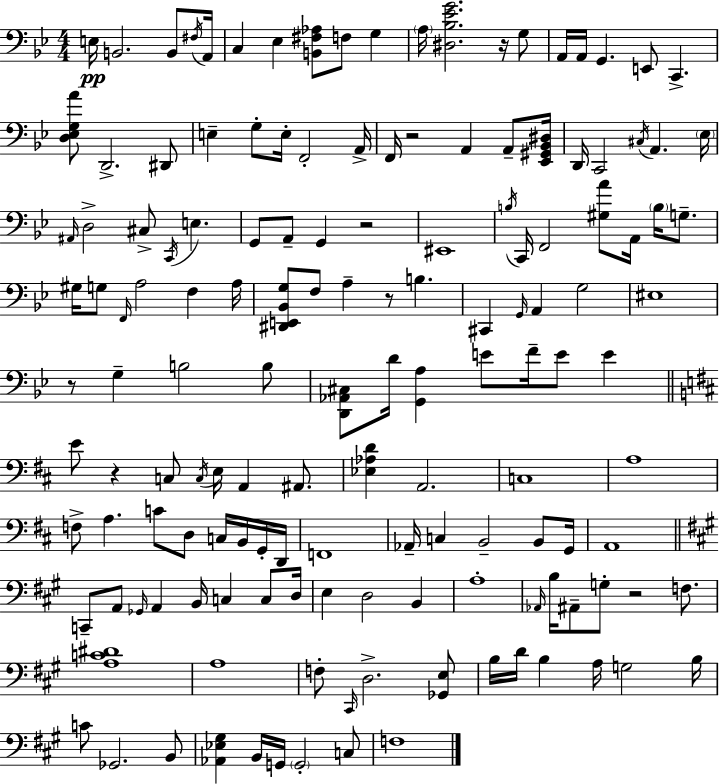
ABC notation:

X:1
T:
M:4/4
L:1/8
K:Gm clef=bass
!pp!=E,/2 =B,,6 =B,, {/^F,/2} A,,/2 | C,2 E,2 [=B,,^F,_A,] =F, G,2 | A,/2 [^D,B,EG]6 z/2 G, | A,,/2 A,,/2 G,,3 =E,, !accent!C,,3 |
[D,E,G,A] !accent!D,,6 ^D,, | !tenuto!=E,2 .G, .=E,/2 .F,,4 !accent!A,,/2 | F,,/2 z4 A,,2 !tenuto!A,, [E,,^G,,B,,^D,]/2 | D,,/2 C,,4 {/^C,/2} A,,3 E,/2 |
{^A,,/2} !accent!D,4 !accent!^C, {/=C,,/2} =E,3 | G,, !tenuto!A,, G,,2 z4 | ^E,,8 | {/=B,/2} C,,/2 F,,4 [^G,A] A,,/2 =B,/2 !tenuto!=G,3/2 |
^G,/2 =G, {F,,/2} A,4 F,2 A,/2 | [^D,,=E,,B,,G,] F, !tenuto!A,2 z =B,3 | ^C,,2 {G,,/2} A,,2 G,4 | ^E,8 |
z !tenuto!G,2 =B,4 =B, | [D,,_A,,^C,] D/2 [G,,=A,]2 =E !tenuto!F/2 =E =E2 ||
K:Bm clef=bass
E z2 =C, {/=C,/2} E,/2 A,,2 ^A,,3/2 | [_E,_A,D]2 =A,,6 | =C,8 | A,8 |
!accent!=F, A,3 =C D, =C,/2 B,,/2 .G,,/2 D,,/2 | =F,,8 | !tenuto!_A,,/2 =C,2 !tenuto!B,,4 B,, G,,/2 | A,,8 ||
K:A clef=bass
!tenuto!=C,, A,, {_G,,/2} A,,2 B,,/2 =C,2 =C, D,/2 | E,2 D,4 B,,2 | .A,8 | {_A,,/2} B,/2 !tenuto!^A,, .=G, z4 =F,3/2 |
[A,=C^D]8 | A,8 | .=F, {C,,/2} !accent!D,6 [_G,,E,] | B,/2 D/2 B,2 A,/2 =G,4 B,/2 |
=C _G,,6 B,, | [_A,,_E,G,]2 B,,/2 =G,,/2 .=G,,4 =C, | =F,8 |]